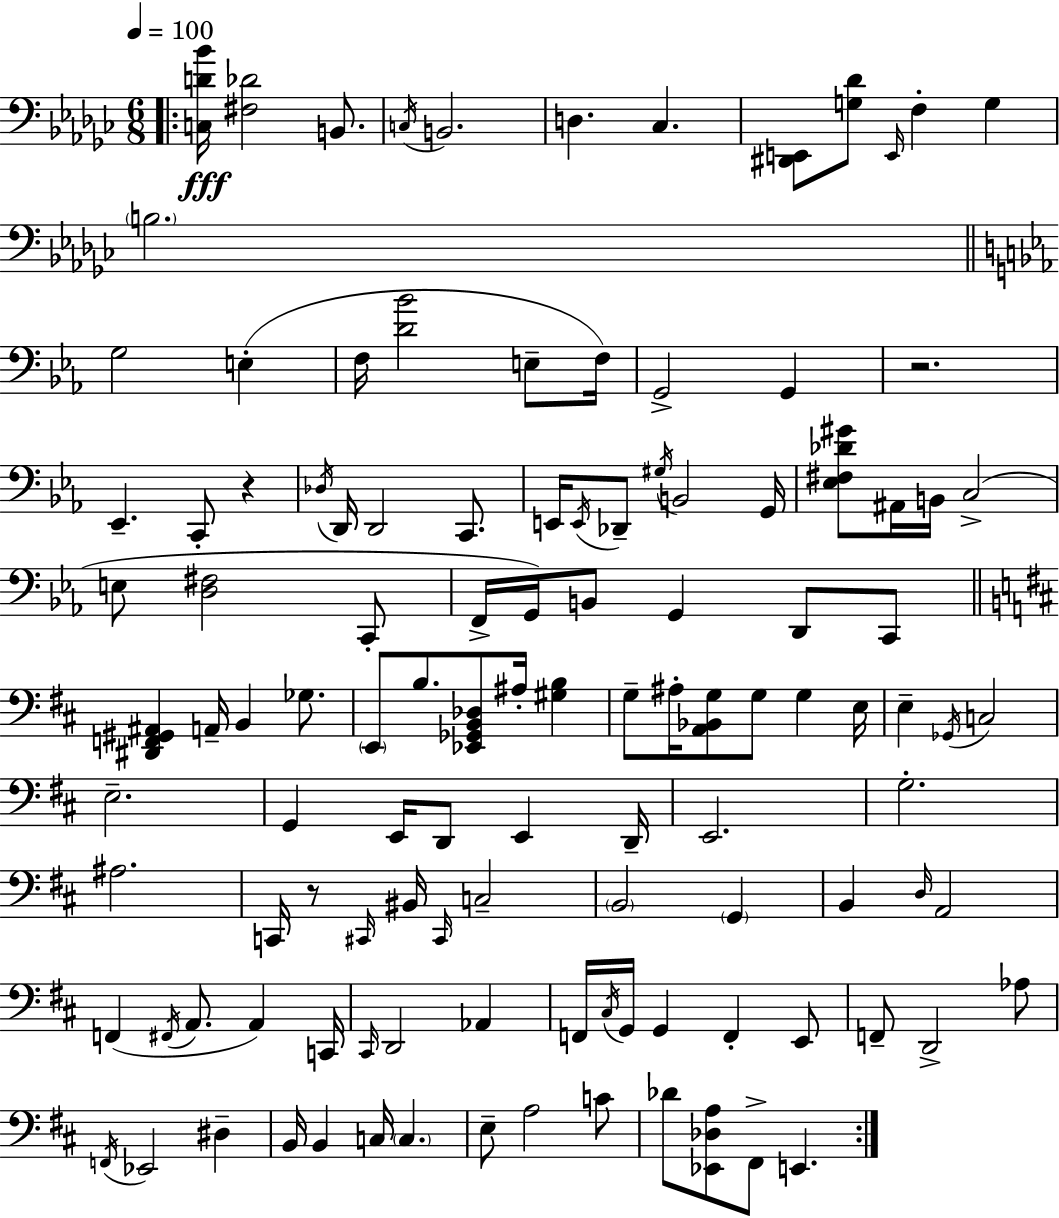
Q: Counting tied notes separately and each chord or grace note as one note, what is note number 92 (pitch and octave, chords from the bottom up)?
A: F2